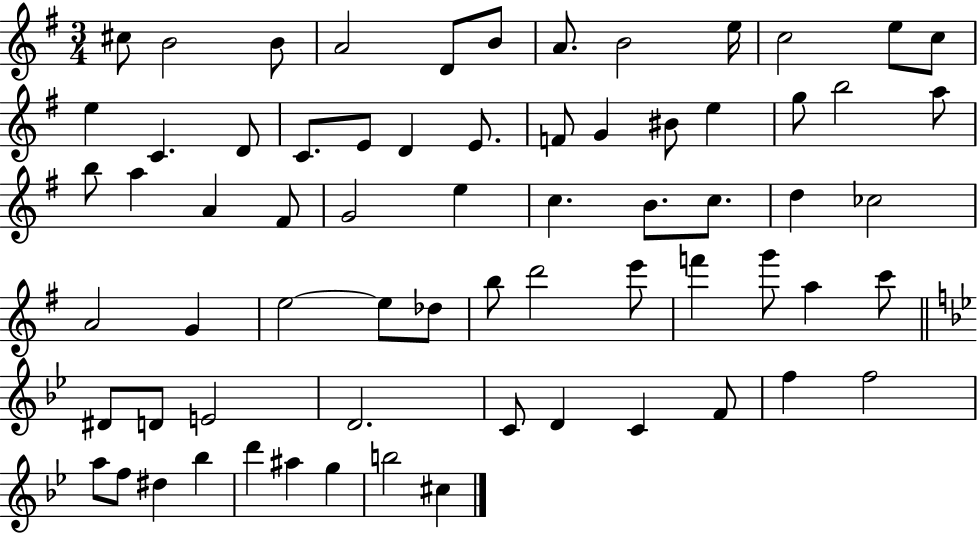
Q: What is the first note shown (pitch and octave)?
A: C#5